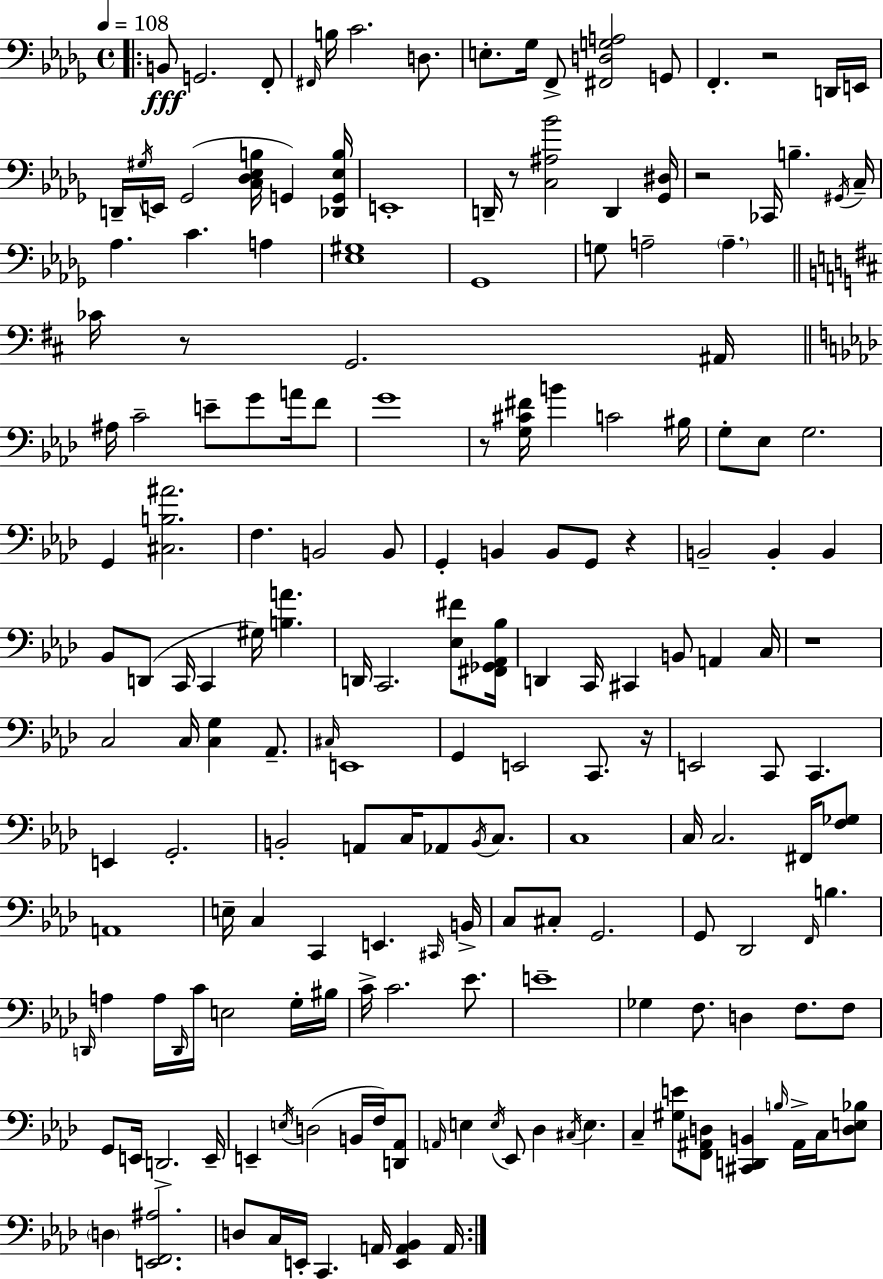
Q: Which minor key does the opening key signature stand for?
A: Bb minor